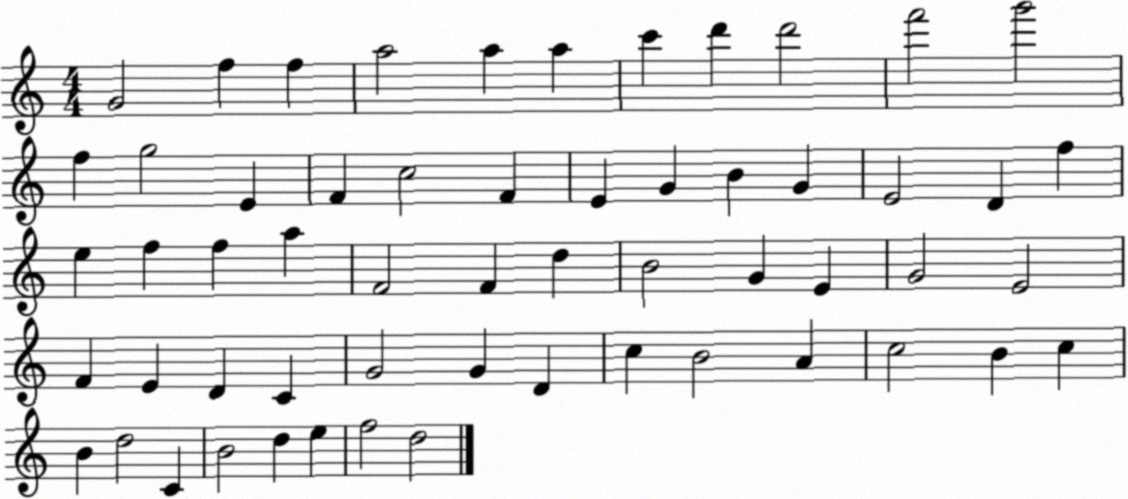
X:1
T:
M:4/4
L:1/8
K:C
G4 f2 f2 | a4 a2 a2 | c'2 d'2 d'4 | f'4 g'4 |
f2 g4 E2 | F2 c4 F2 | E2 G2 B2 G2 | E4 D2 f2 |
e2 f2 f2 a2 | F4 F2 d2 | B4 G2 E2 | G4 E4 |
F2 E2 D2 C2 | G4 G2 D2 | c2 B4 A2 | c4 B2 c2 |
B2 d4 C2 | B4 d2 e2 | f4 d4 |]